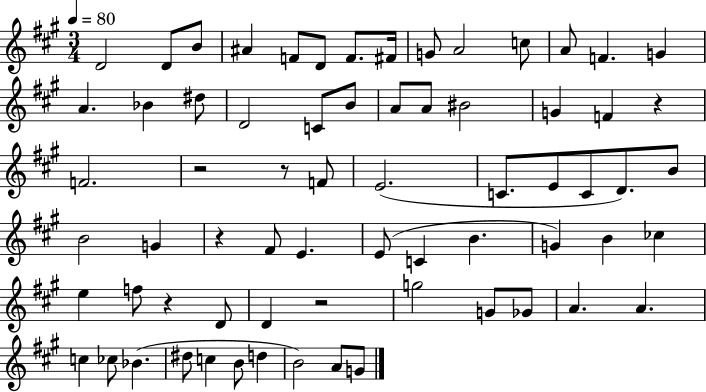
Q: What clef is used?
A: treble